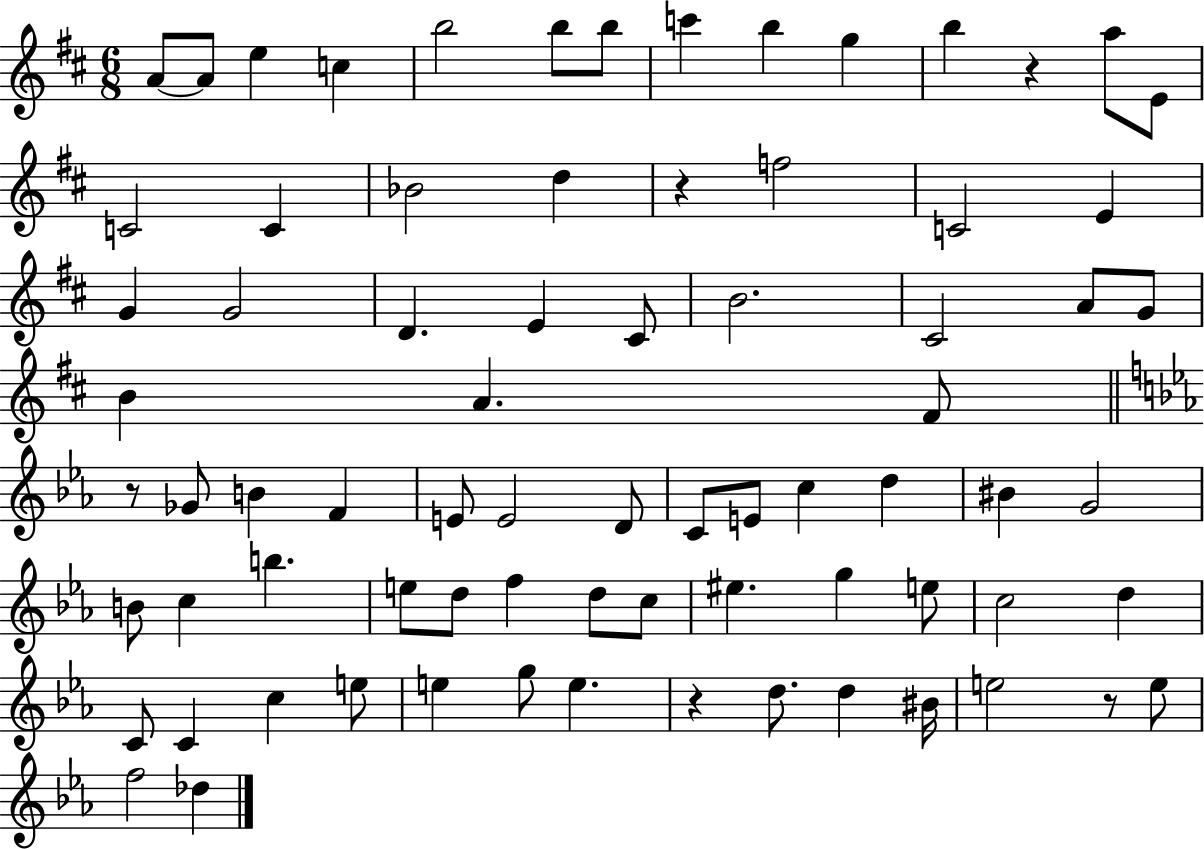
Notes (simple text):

A4/e A4/e E5/q C5/q B5/h B5/e B5/e C6/q B5/q G5/q B5/q R/q A5/e E4/e C4/h C4/q Bb4/h D5/q R/q F5/h C4/h E4/q G4/q G4/h D4/q. E4/q C#4/e B4/h. C#4/h A4/e G4/e B4/q A4/q. F#4/e R/e Gb4/e B4/q F4/q E4/e E4/h D4/e C4/e E4/e C5/q D5/q B#4/q G4/h B4/e C5/q B5/q. E5/e D5/e F5/q D5/e C5/e E#5/q. G5/q E5/e C5/h D5/q C4/e C4/q C5/q E5/e E5/q G5/e E5/q. R/q D5/e. D5/q B#4/s E5/h R/e E5/e F5/h Db5/q